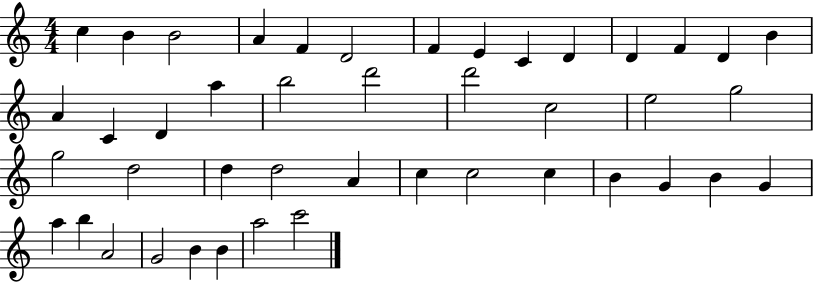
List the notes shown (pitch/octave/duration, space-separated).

C5/q B4/q B4/h A4/q F4/q D4/h F4/q E4/q C4/q D4/q D4/q F4/q D4/q B4/q A4/q C4/q D4/q A5/q B5/h D6/h D6/h C5/h E5/h G5/h G5/h D5/h D5/q D5/h A4/q C5/q C5/h C5/q B4/q G4/q B4/q G4/q A5/q B5/q A4/h G4/h B4/q B4/q A5/h C6/h